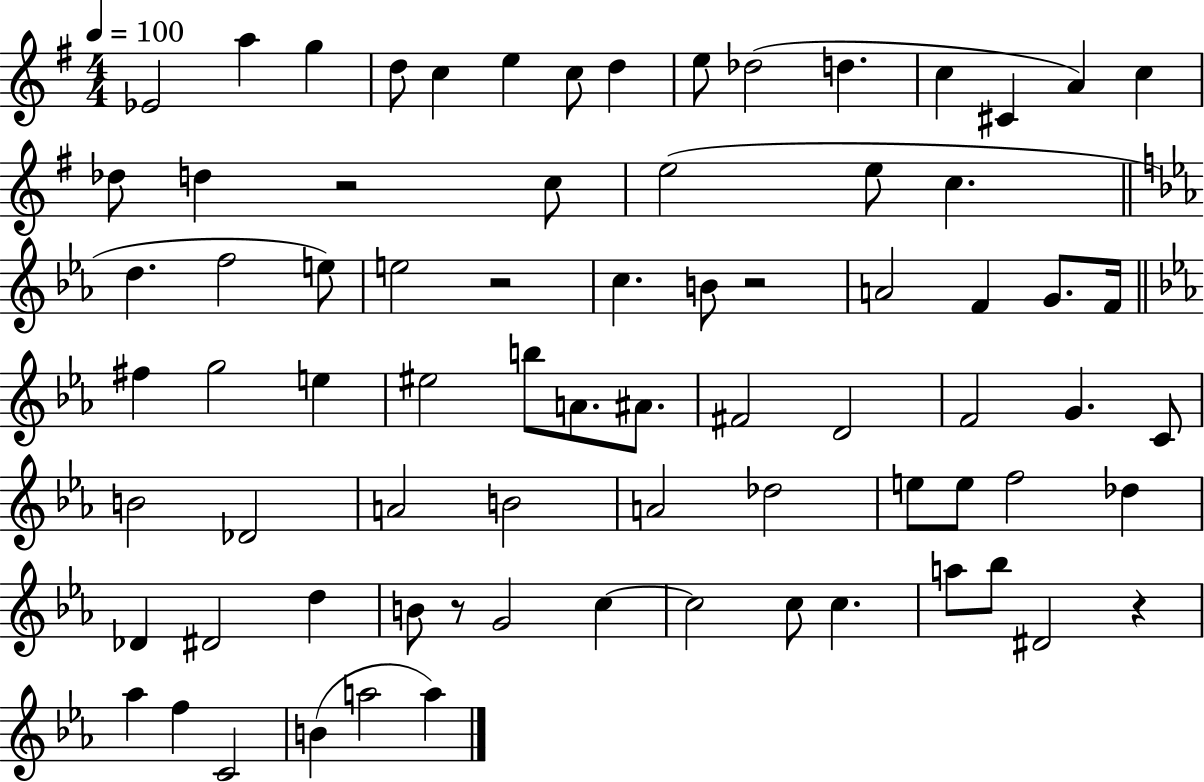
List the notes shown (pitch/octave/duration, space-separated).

Eb4/h A5/q G5/q D5/e C5/q E5/q C5/e D5/q E5/e Db5/h D5/q. C5/q C#4/q A4/q C5/q Db5/e D5/q R/h C5/e E5/h E5/e C5/q. D5/q. F5/h E5/e E5/h R/h C5/q. B4/e R/h A4/h F4/q G4/e. F4/s F#5/q G5/h E5/q E#5/h B5/e A4/e. A#4/e. F#4/h D4/h F4/h G4/q. C4/e B4/h Db4/h A4/h B4/h A4/h Db5/h E5/e E5/e F5/h Db5/q Db4/q D#4/h D5/q B4/e R/e G4/h C5/q C5/h C5/e C5/q. A5/e Bb5/e D#4/h R/q Ab5/q F5/q C4/h B4/q A5/h A5/q